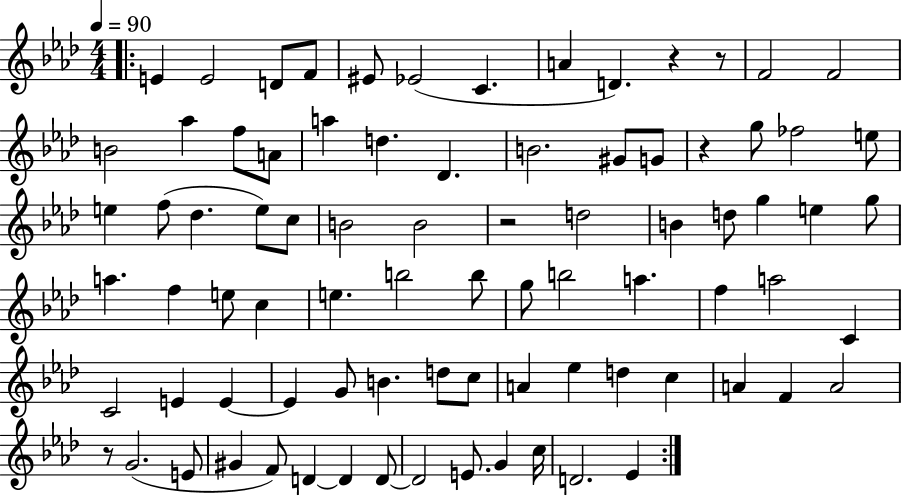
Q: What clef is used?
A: treble